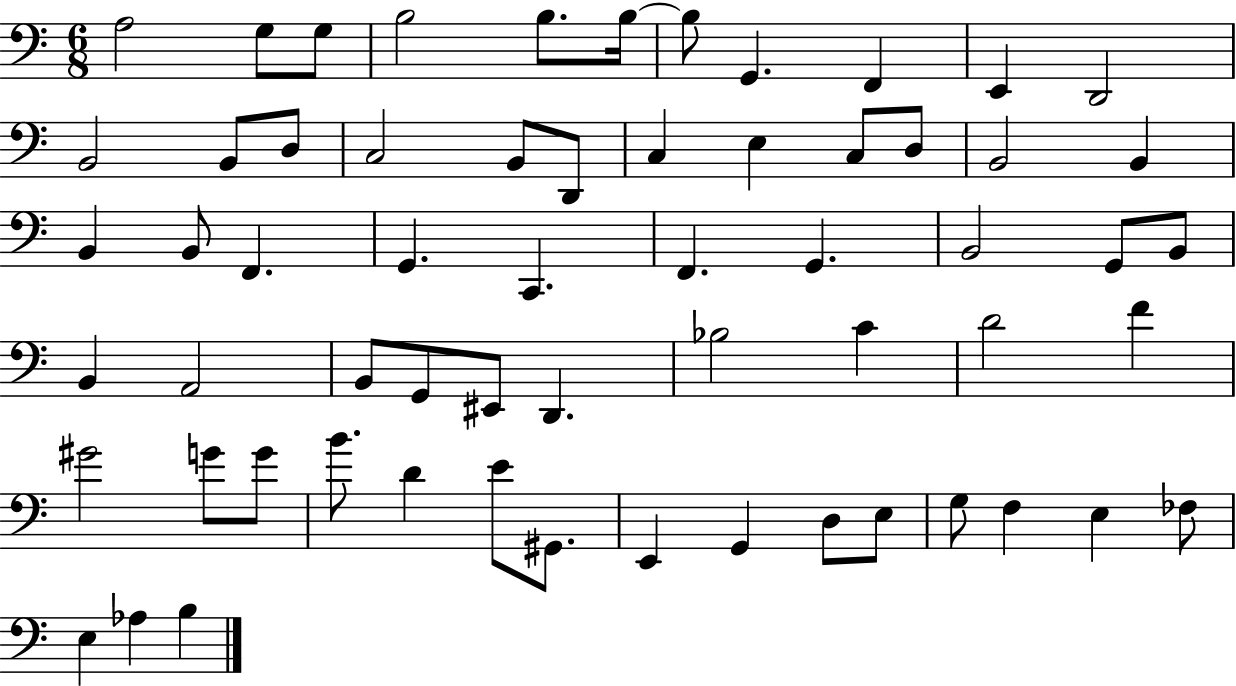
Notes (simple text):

A3/h G3/e G3/e B3/h B3/e. B3/s B3/e G2/q. F2/q E2/q D2/h B2/h B2/e D3/e C3/h B2/e D2/e C3/q E3/q C3/e D3/e B2/h B2/q B2/q B2/e F2/q. G2/q. C2/q. F2/q. G2/q. B2/h G2/e B2/e B2/q A2/h B2/e G2/e E#2/e D2/q. Bb3/h C4/q D4/h F4/q G#4/h G4/e G4/e B4/e. D4/q E4/e G#2/e. E2/q G2/q D3/e E3/e G3/e F3/q E3/q Fb3/e E3/q Ab3/q B3/q